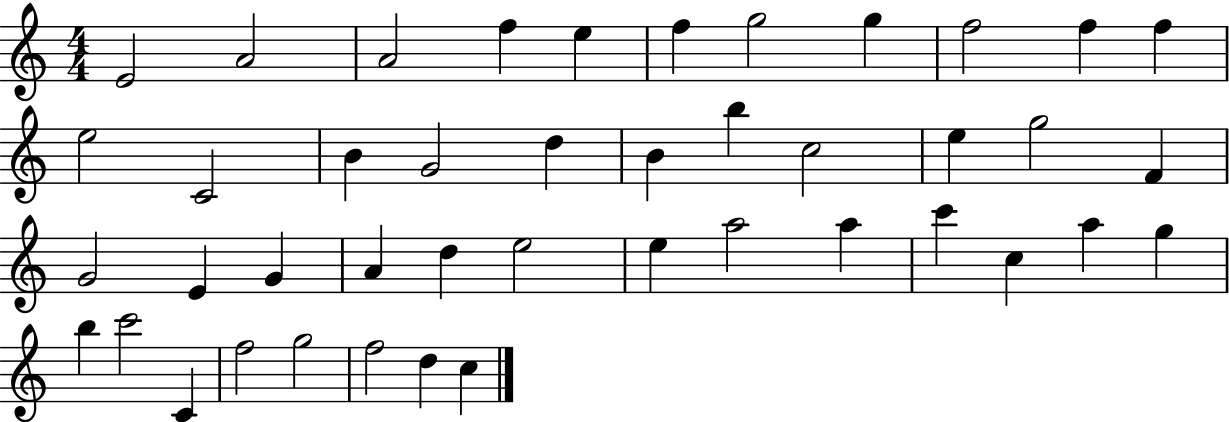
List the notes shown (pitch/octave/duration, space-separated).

E4/h A4/h A4/h F5/q E5/q F5/q G5/h G5/q F5/h F5/q F5/q E5/h C4/h B4/q G4/h D5/q B4/q B5/q C5/h E5/q G5/h F4/q G4/h E4/q G4/q A4/q D5/q E5/h E5/q A5/h A5/q C6/q C5/q A5/q G5/q B5/q C6/h C4/q F5/h G5/h F5/h D5/q C5/q